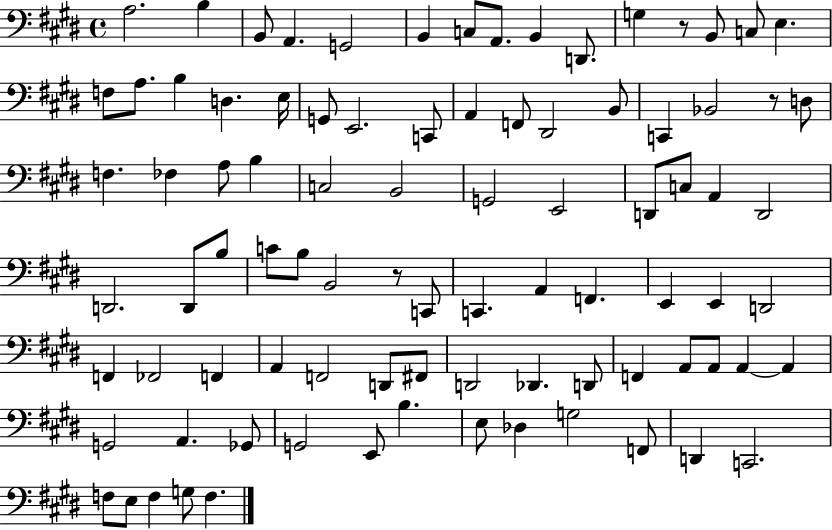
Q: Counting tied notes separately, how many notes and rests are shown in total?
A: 89